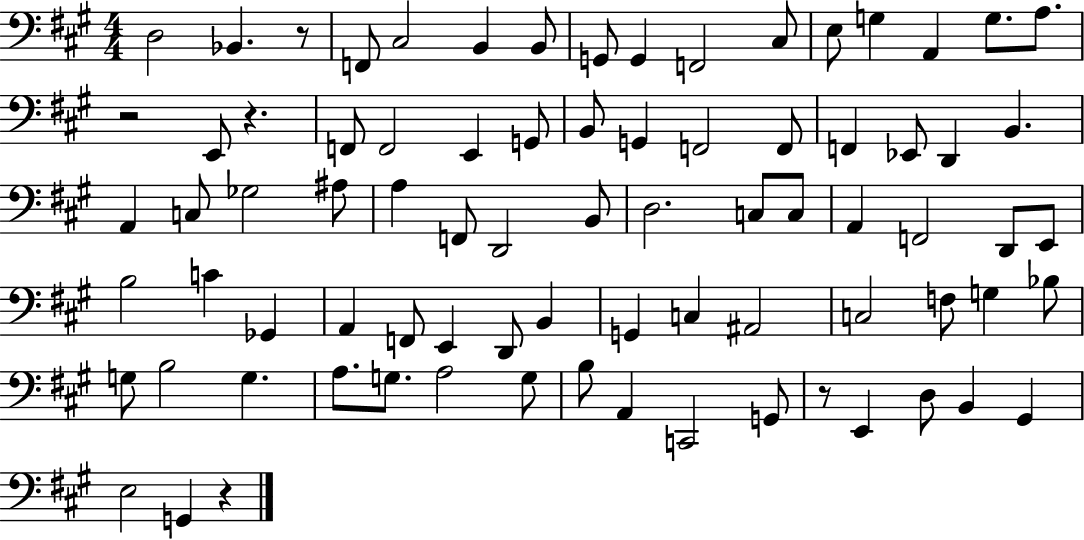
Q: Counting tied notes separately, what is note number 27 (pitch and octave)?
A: D2